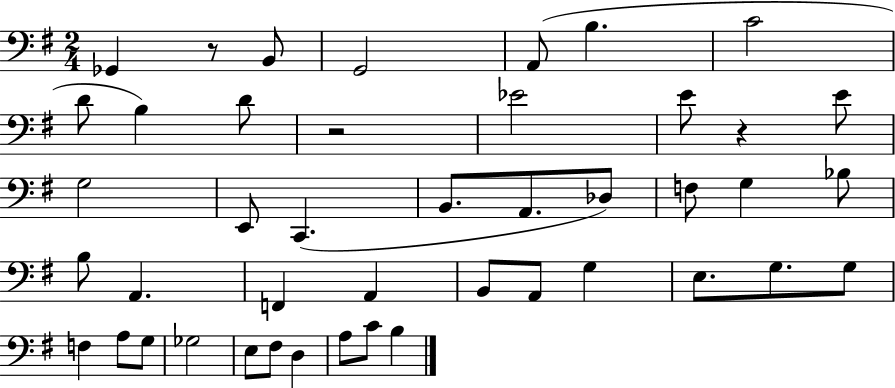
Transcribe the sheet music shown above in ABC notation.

X:1
T:
M:2/4
L:1/8
K:G clef=bass
_G,,2 z B,, | G,,4 | (A,, B,3 | C4 |
D B,2) D | z4 | _E4 | E z2 E |
G,4 | E,, (C,,3 | B,,3/2 A,,3/2 _D,) | =F, G,2 _B, |
B, A,,3 | =F,,2 A,,2 | B,, A,, G,2 | E,3/2 G,3/2 G, |
=F,2 A, G, | _G,4 | E, F, D,2 | A, C B,2 |]